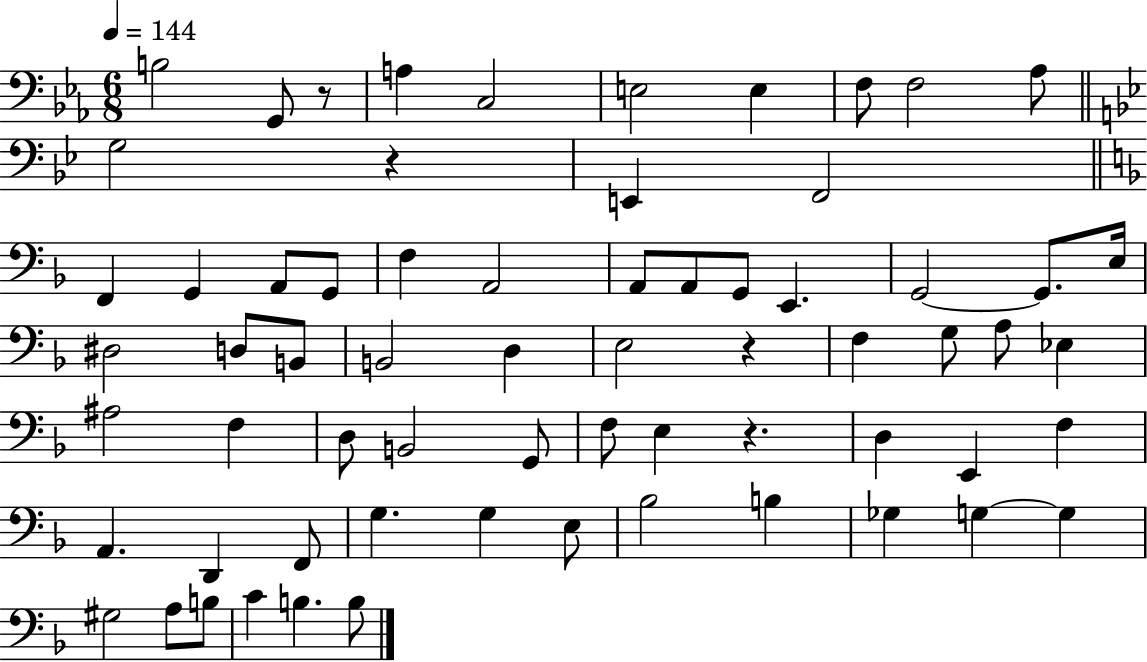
X:1
T:
M:6/8
L:1/8
Q:1/4=144
K:Eb clef=bass
=B,4 G,, z | =A,2 C,4 | =E,4 =E,2 | F, F,4 A, ||
K:Bb clef=bass
G,4 z2 | =E,,2 F,,4 ||
K:F clef=bass
F,,2 G,,2 A,, G,, | F,2 A,,4 | A,, A,, G,, E,,3 | G,,4- G,,3/2 E,/2 |
^D,4 =D, =B,, | =B,,4 D,2 | E,4 z2 | F,2 G, A, _E,2 |
^A,4 F,2 | D, =B,,4 G,, | F, E,2 z3 | D,2 E,,2 F,2 |
A,,3 D,,2 F,, | G,3 G,2 E, | B,4 =B,2 | _G,2 =G,2- =G,2 |
^G,4 A, =B, | C2 =B,3 =B, |]